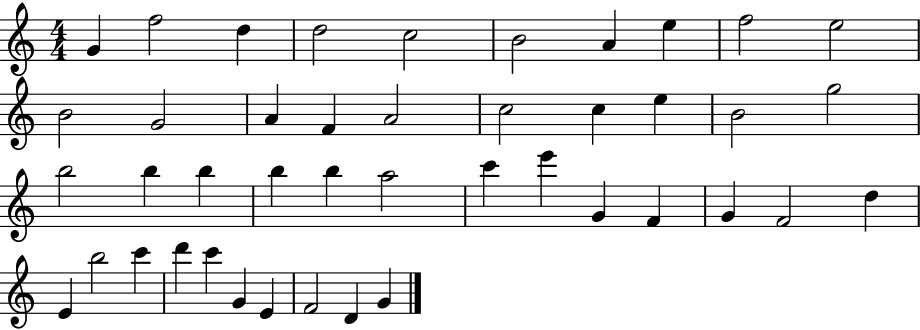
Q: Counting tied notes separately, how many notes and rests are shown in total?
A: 43